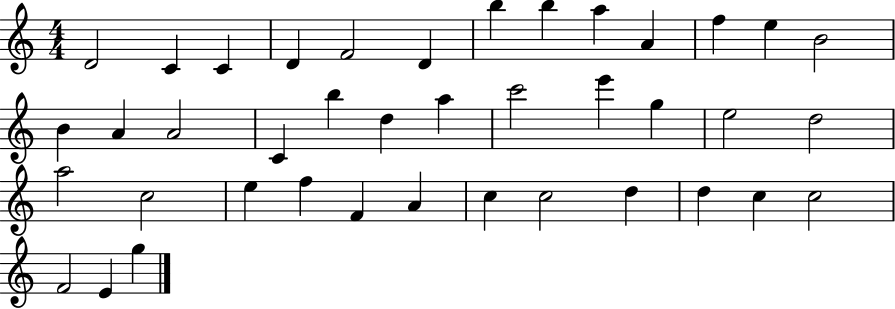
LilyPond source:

{
  \clef treble
  \numericTimeSignature
  \time 4/4
  \key c \major
  d'2 c'4 c'4 | d'4 f'2 d'4 | b''4 b''4 a''4 a'4 | f''4 e''4 b'2 | \break b'4 a'4 a'2 | c'4 b''4 d''4 a''4 | c'''2 e'''4 g''4 | e''2 d''2 | \break a''2 c''2 | e''4 f''4 f'4 a'4 | c''4 c''2 d''4 | d''4 c''4 c''2 | \break f'2 e'4 g''4 | \bar "|."
}